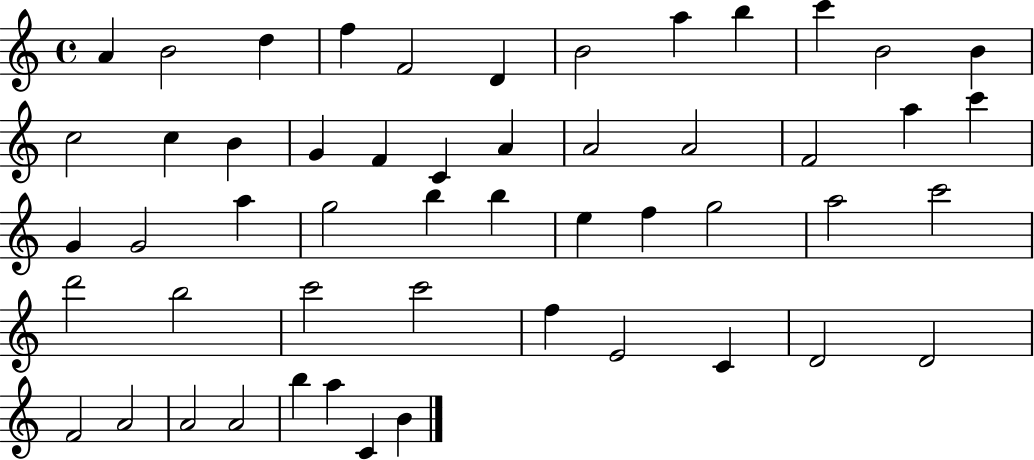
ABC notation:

X:1
T:
M:C
L:1/8
K:C
A2 B4 d2 | f2 F4 D2 | B4 a2 b2 | c'2 B4 B2 |
c4 c2 B2 | G2 F2 C2 A2 | A4 A4 | F4 a2 c'2 |
G2 G4 a2 | g4 b2 b2 | e2 f2 g4 | a4 c'4 |
d'4 b4 | c'4 c'4 | f2 E4 C2 | D4 D4 |
F4 A4 | A4 A4 | b2 a2 C2 B2 |]